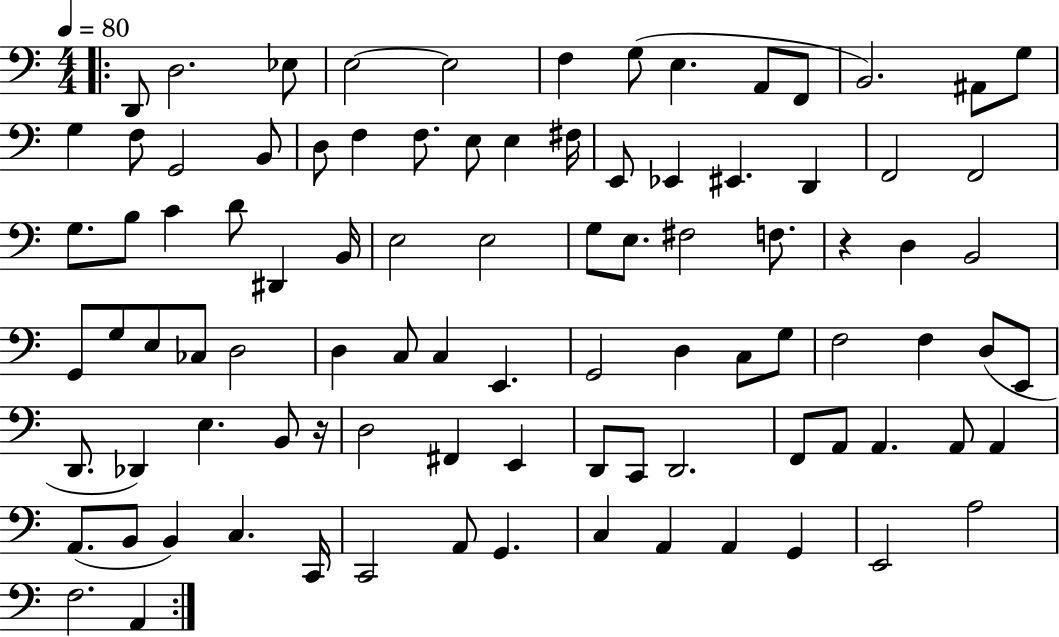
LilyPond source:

{
  \clef bass
  \numericTimeSignature
  \time 4/4
  \key c \major
  \tempo 4 = 80
  \repeat volta 2 { \bar ".|:" d,8 d2. ees8 | e2~ e2 | f4 g8( e4. a,8 f,8 | b,2.) ais,8 g8 | \break g4 f8 g,2 b,8 | d8 f4 f8. e8 e4 fis16 | e,8 ees,4 eis,4. d,4 | f,2 f,2 | \break g8. b8 c'4 d'8 dis,4 b,16 | e2 e2 | g8 e8. fis2 f8. | r4 d4 b,2 | \break g,8 g8 e8 ces8 d2 | d4 c8 c4 e,4. | g,2 d4 c8 g8 | f2 f4 d8( e,8 | \break d,8. des,4) e4. b,8 r16 | d2 fis,4 e,4 | d,8 c,8 d,2. | f,8 a,8 a,4. a,8 a,4 | \break a,8.( b,8 b,4) c4. c,16 | c,2 a,8 g,4. | c4 a,4 a,4 g,4 | e,2 a2 | \break f2. a,4 | }
}